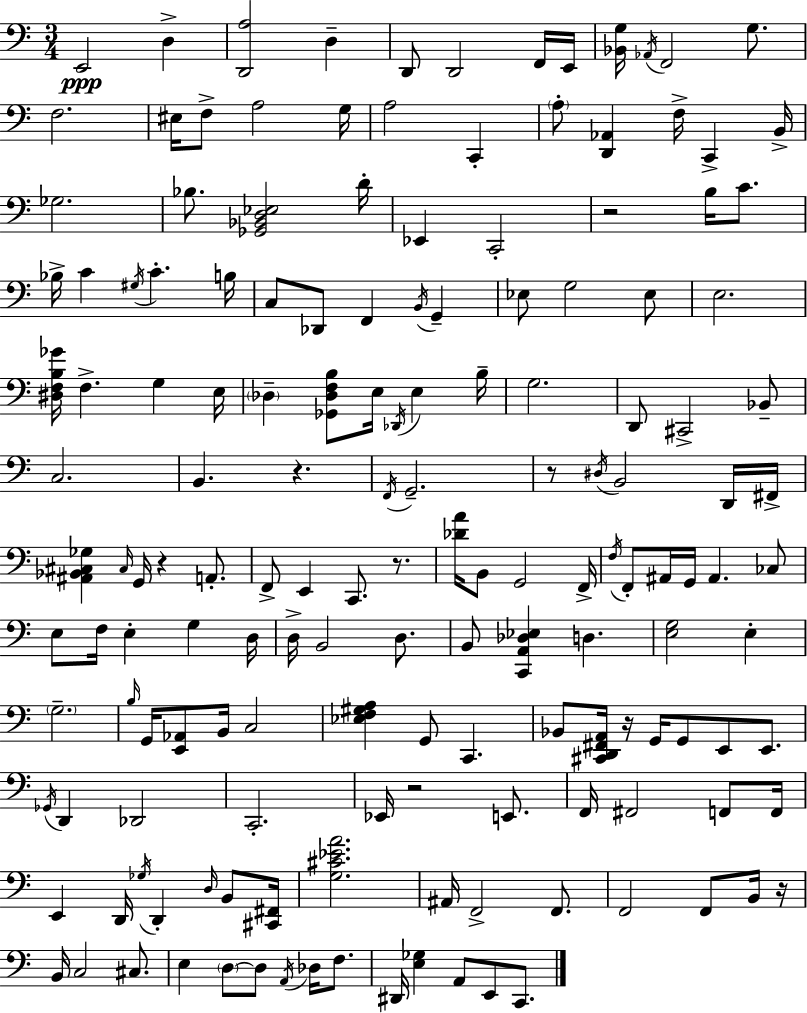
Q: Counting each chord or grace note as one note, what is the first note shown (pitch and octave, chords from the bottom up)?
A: E2